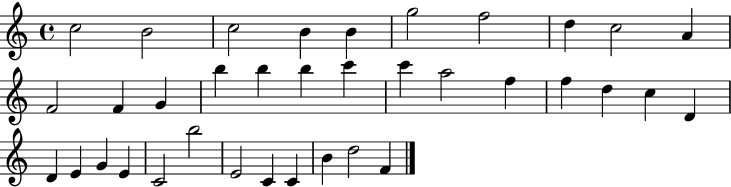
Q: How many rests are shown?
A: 0